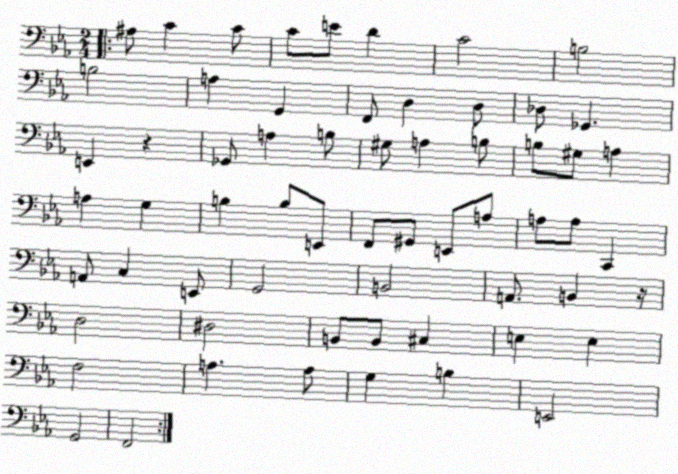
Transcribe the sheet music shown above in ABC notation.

X:1
T:
M:2/4
L:1/8
K:Eb clef=bass
|: ^A, C2 C | C =E D2 | C4 | =B,4 |
=B,4 | =A,2 G,,2 | F,, D,2 D, | _D, _G,,3 |
=E,,2 z2 | _G,, =A,2 =B, | ^G, =A,2 =B, | =B, ^G, =A,2 |
=A,2 G,2 | =B,2 =B, =E,, | F,, ^G,, =E,, =A, | =A, =A, C,,2 |
=A,, C,2 =E,, | G,,4 | =B,,4 | =A,,3/2 =B,,2 z/2 |
D,4 | ^D,4 | =B,, =B,, ^C,2 | =E,2 =E,2 |
F,4 | =A,3 =A, | G,2 =B,2 | =E,,4 |
G,,4 | F,,4 :|